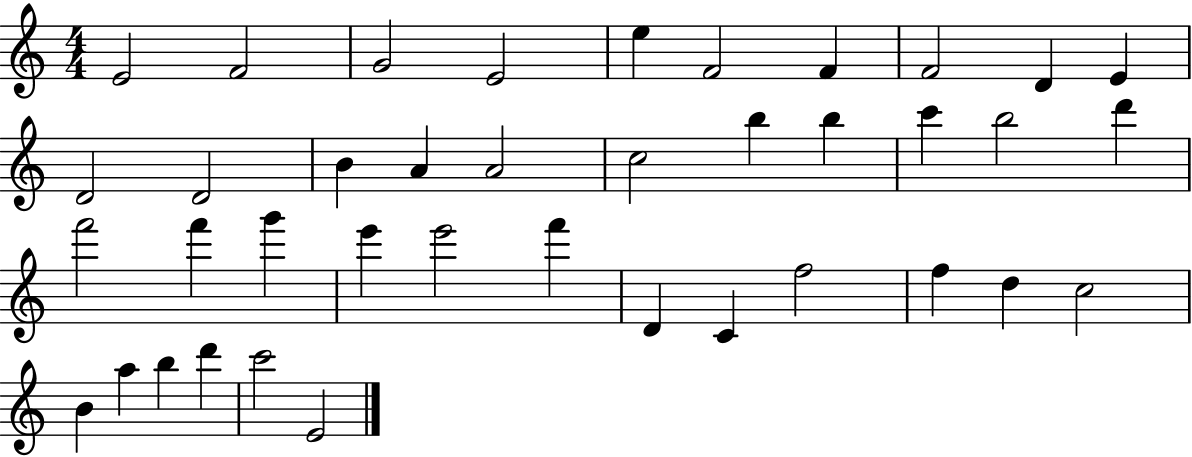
E4/h F4/h G4/h E4/h E5/q F4/h F4/q F4/h D4/q E4/q D4/h D4/h B4/q A4/q A4/h C5/h B5/q B5/q C6/q B5/h D6/q F6/h F6/q G6/q E6/q E6/h F6/q D4/q C4/q F5/h F5/q D5/q C5/h B4/q A5/q B5/q D6/q C6/h E4/h